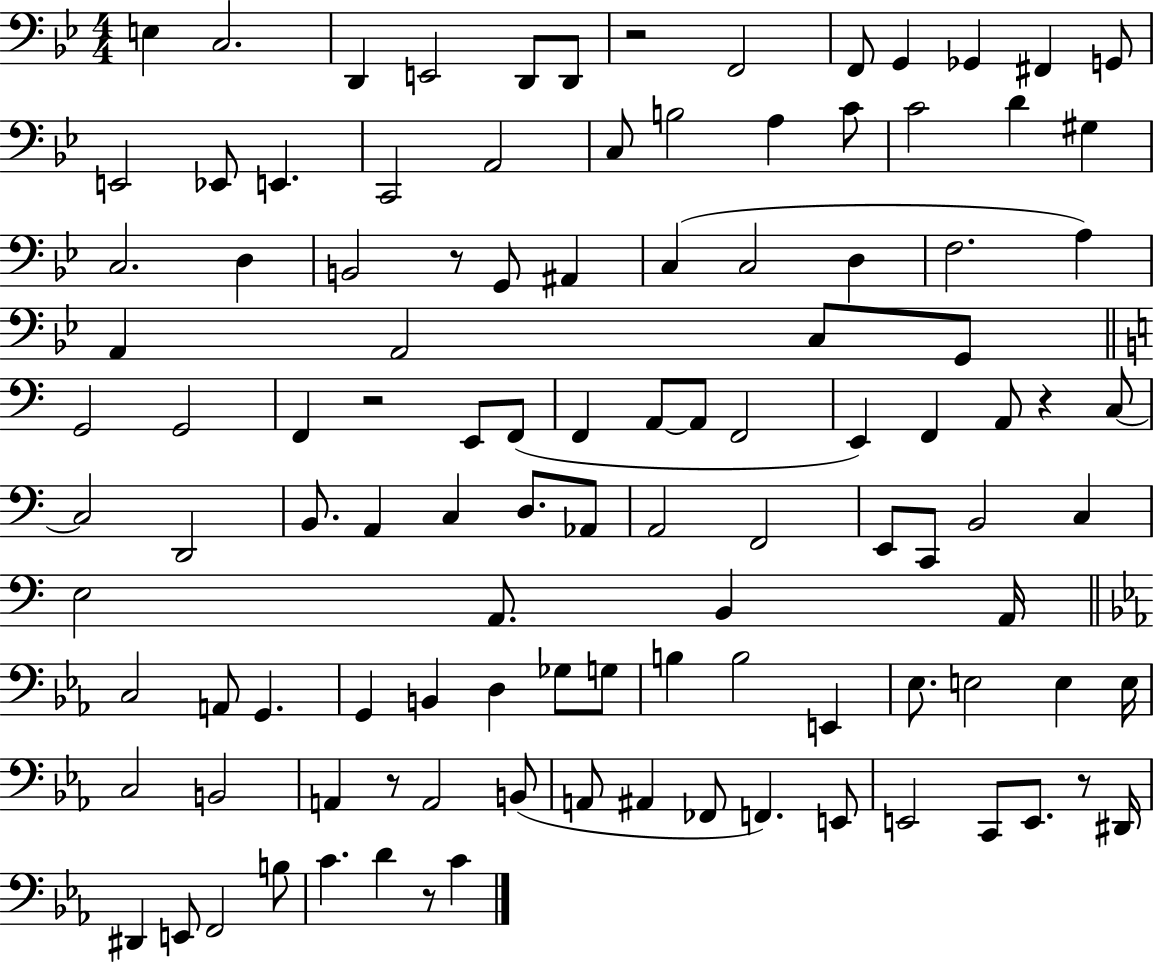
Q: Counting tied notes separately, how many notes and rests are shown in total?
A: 111